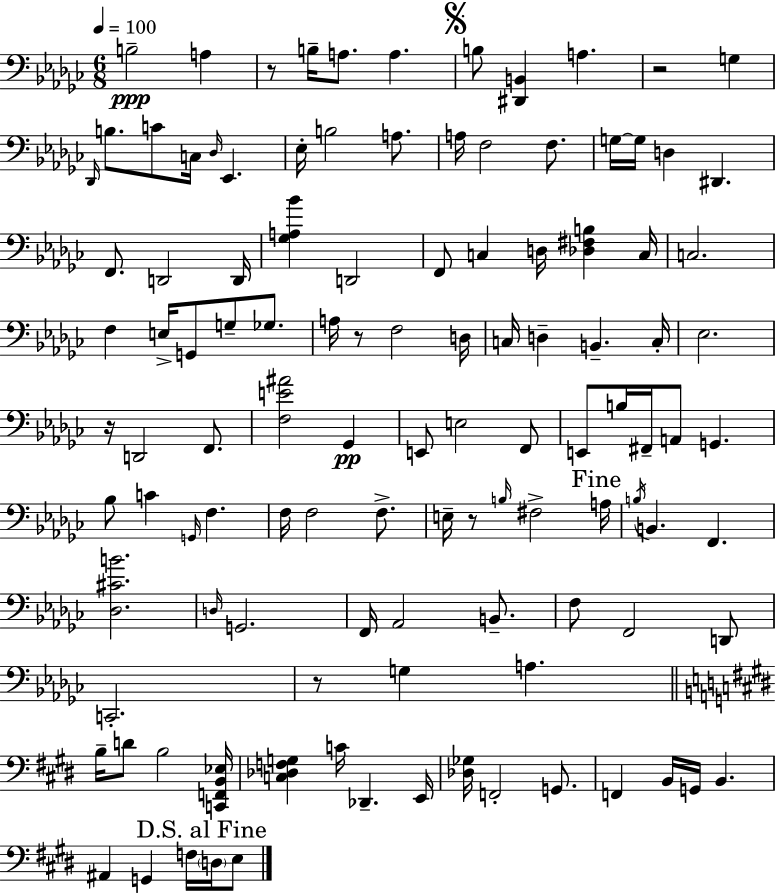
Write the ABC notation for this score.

X:1
T:
M:6/8
L:1/8
Q:1/4=100
K:Ebm clef=bass
!ppp!!tenuto!=B,4 =A,2 | z !tenuto!=B,/2 =A,3/2 =A,3 !segno!| =B, [^D,,=B,,]2 =A,3 | z4 =G,2 |
{D,,/2} =B,3/2 =C =C,/2 {D,/2} E,,3 | .E,/2 =B,4 =A,3/2 | =A,/2 F,4 F,3/2 | =G,/2- =G,/2 =D,2 ^D,,3 |
F,,3/2 =D,,4 =D,,/2 | [G,=A,B]2 =D,,4 | F,, =C,2 =D,/2 [_D,^F,=B,]2 =C,/2 | =C,6 |
F,2 !accent!=E,/2 =G,, !tenuto!=G, _G,3/2 | =A,/2 z F,4 =D,/2 | =C,/2 !tenuto!=D,2 !tenuto!=B,,3 .=C,/2 | E,6 |
z/2 =D,,4 F,,3/2 | [F,=E^A]4 !pp!G,,2 | =E,, =E,4 F,, | =E,, =B,/2 !tenuto!^F,,/2 =A,, =G,,3 |
B, =C2 {=G,,/2} F,3 | F,/2 F,4 !accent!F,3/2 | !tenuto!=E,/2 z {=B,/2} !accent!^F,4 =A,/2 "^Fine"| {/=B,/2} =B,,3 F,,3 |
[D,^C=B]6 | {=D,/2} =G,,6 | F,,/2 A,,4 !tenuto!=B,,3/2 | F, F,,4 =D,, |
.=C,,6 | z =G,2 =A,3 ||
K:E clef=bass
!tenuto!B,/2 =D B,4 [=C,,=F,,B,,_E,]/2 | [=C,_D,=F,=G,]2 =C/2 !tenuto!_D,,3 E,,/2 | [_D,_G,]/2 .=F,,4 =G,,3/2 | =F,,2 B,,/2 =G,,/2 B,,3 |
^A,,2 =G,,2 =F,/2 =D,/2 E, "^D.S. al Fine"|]